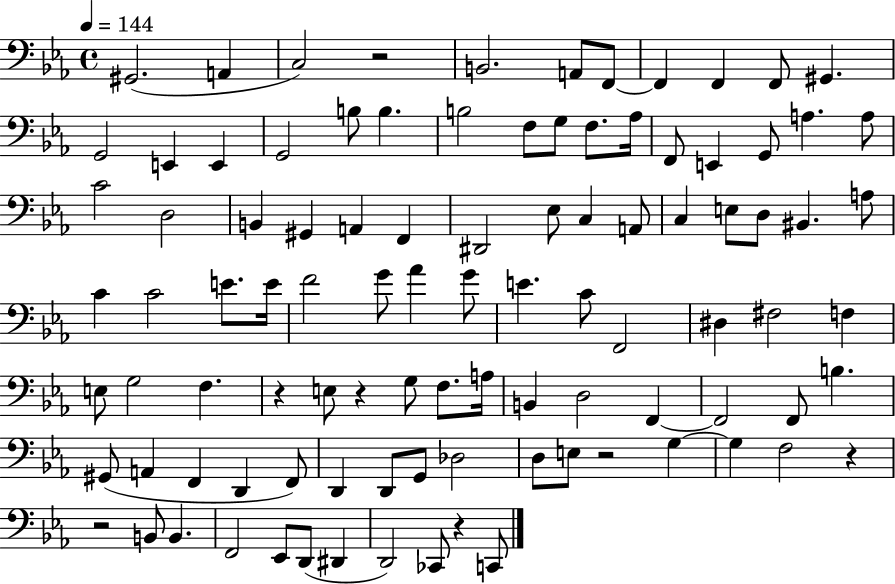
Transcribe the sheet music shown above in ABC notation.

X:1
T:
M:C
L:1/8
Q:1/4=144
K:Eb clef=bass
(^G,,6 =A,,2 | C,4) z4 | =B,,6 =A,, F,,- | F,,2 F,,2 F,, ^G,,3 |
G,,4 =E,,2 =E,,2 | G,,4 =B, =B,3 | =B,4 F, G, F,3/2 A,/2 | F,, =E,,2 G,, =A,3 =A, |
C4 D,4 | =B,,2 ^G,,2 =A,,2 F,,2 | ^D,,4 E, C,2 =A,, | C,2 =E, D, ^B,,3 =A, |
C2 C4 =E3/2 =E/2 | F4 G A2 G | =E3 C F,,4 | ^D,2 ^F,4 =F,2 |
=E, G,4 F,3 | z2 =E, z2 G, F,3/2 =A,/2 | =B,,2 D,4 F,,2- | F,,4 F,, =B,3 |
(^G,, =A,,2 F,,2 D,,2 F,,) | D,,2 D,, G,, _D,4 | D, =E, z4 G,2- | G,2 F,4 z2 |
z4 =B,, =B,,3 | F,,4 E,, (D,, ^D,,2 | D,,4) _C,, z2 =C,, |]